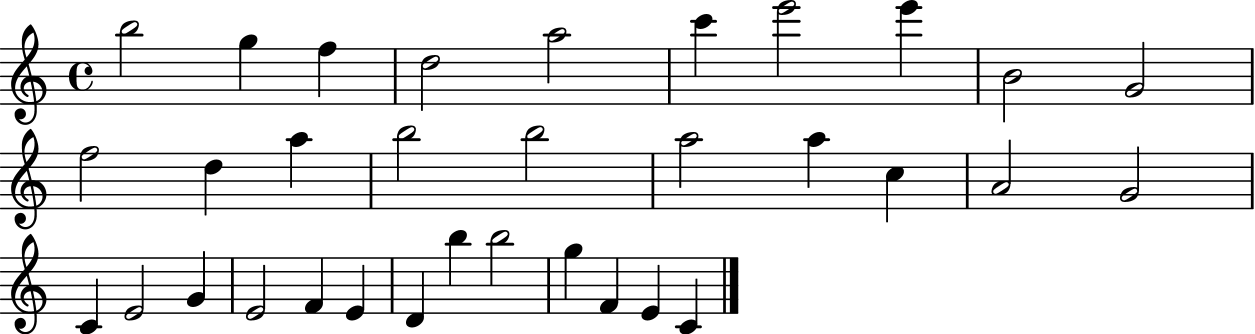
{
  \clef treble
  \time 4/4
  \defaultTimeSignature
  \key c \major
  b''2 g''4 f''4 | d''2 a''2 | c'''4 e'''2 e'''4 | b'2 g'2 | \break f''2 d''4 a''4 | b''2 b''2 | a''2 a''4 c''4 | a'2 g'2 | \break c'4 e'2 g'4 | e'2 f'4 e'4 | d'4 b''4 b''2 | g''4 f'4 e'4 c'4 | \break \bar "|."
}